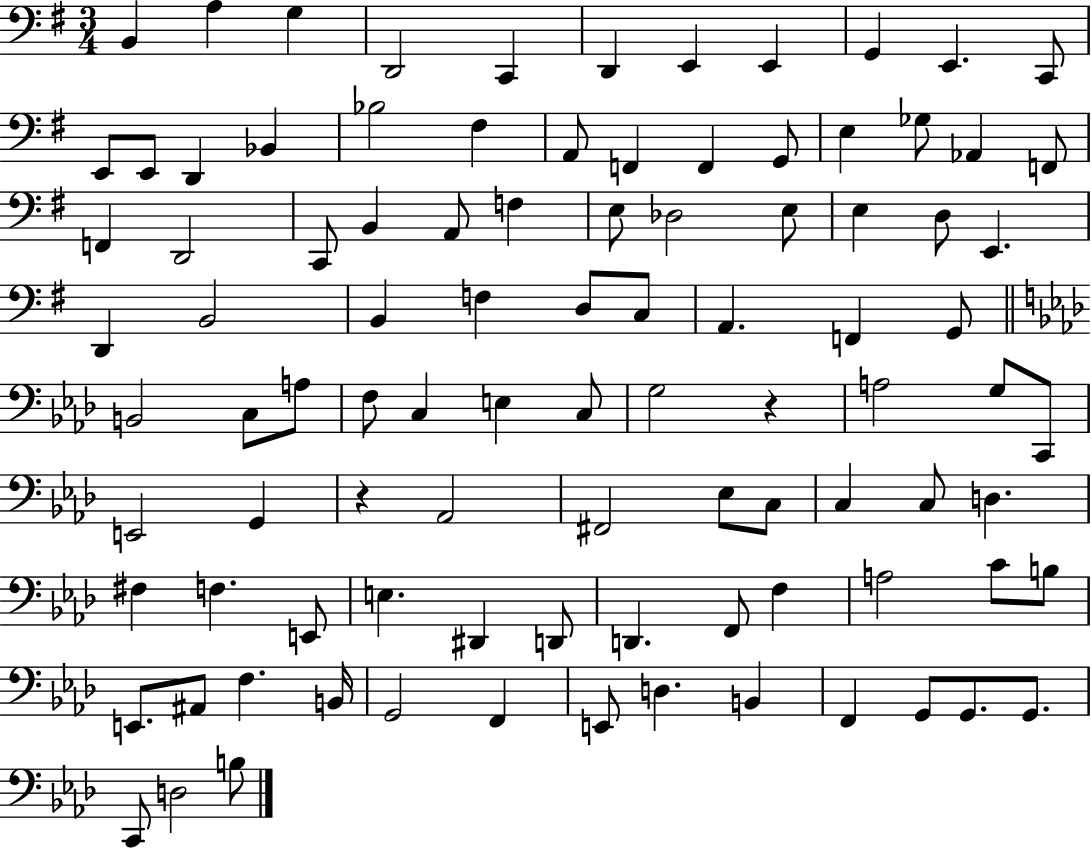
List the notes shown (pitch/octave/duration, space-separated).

B2/q A3/q G3/q D2/h C2/q D2/q E2/q E2/q G2/q E2/q. C2/e E2/e E2/e D2/q Bb2/q Bb3/h F#3/q A2/e F2/q F2/q G2/e E3/q Gb3/e Ab2/q F2/e F2/q D2/h C2/e B2/q A2/e F3/q E3/e Db3/h E3/e E3/q D3/e E2/q. D2/q B2/h B2/q F3/q D3/e C3/e A2/q. F2/q G2/e B2/h C3/e A3/e F3/e C3/q E3/q C3/e G3/h R/q A3/h G3/e C2/e E2/h G2/q R/q Ab2/h F#2/h Eb3/e C3/e C3/q C3/e D3/q. F#3/q F3/q. E2/e E3/q. D#2/q D2/e D2/q. F2/e F3/q A3/h C4/e B3/e E2/e. A#2/e F3/q. B2/s G2/h F2/q E2/e D3/q. B2/q F2/q G2/e G2/e. G2/e. C2/e D3/h B3/e